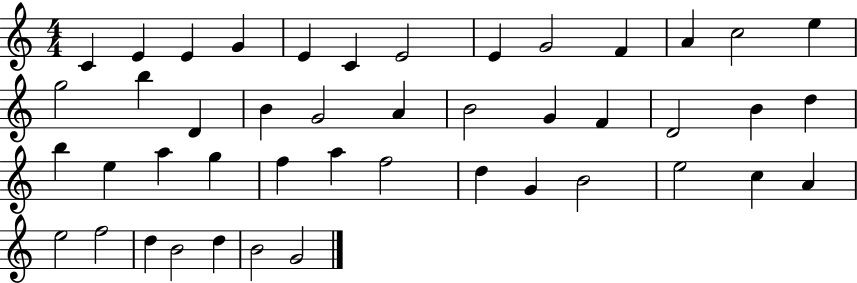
{
  \clef treble
  \numericTimeSignature
  \time 4/4
  \key c \major
  c'4 e'4 e'4 g'4 | e'4 c'4 e'2 | e'4 g'2 f'4 | a'4 c''2 e''4 | \break g''2 b''4 d'4 | b'4 g'2 a'4 | b'2 g'4 f'4 | d'2 b'4 d''4 | \break b''4 e''4 a''4 g''4 | f''4 a''4 f''2 | d''4 g'4 b'2 | e''2 c''4 a'4 | \break e''2 f''2 | d''4 b'2 d''4 | b'2 g'2 | \bar "|."
}